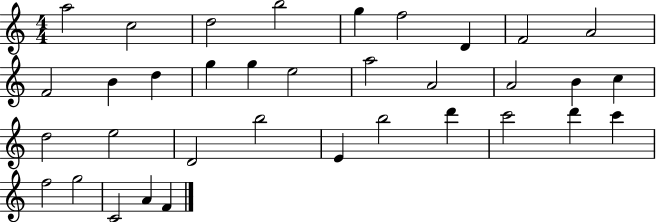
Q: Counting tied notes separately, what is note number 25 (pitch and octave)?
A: E4